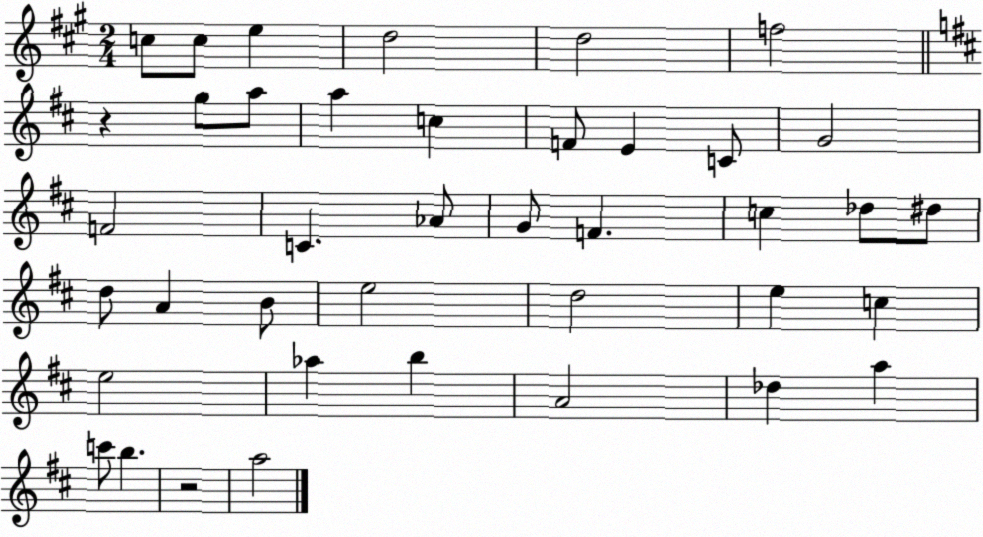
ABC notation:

X:1
T:
M:2/4
L:1/8
K:A
=c =c e2 | d4 | d4 | =f4 ||
K:D
z2 g a | a2 =c2 | =F E2 =C | G4 |
=F4 | =C3 _A | G =F3 | =c2 _d ^d |
d A2 B | e4 | d4 | e2 =c2 |
e4 | _a2 b2 | A4 | _d2 a2 |
=c' b3 | z4 | a4 |]